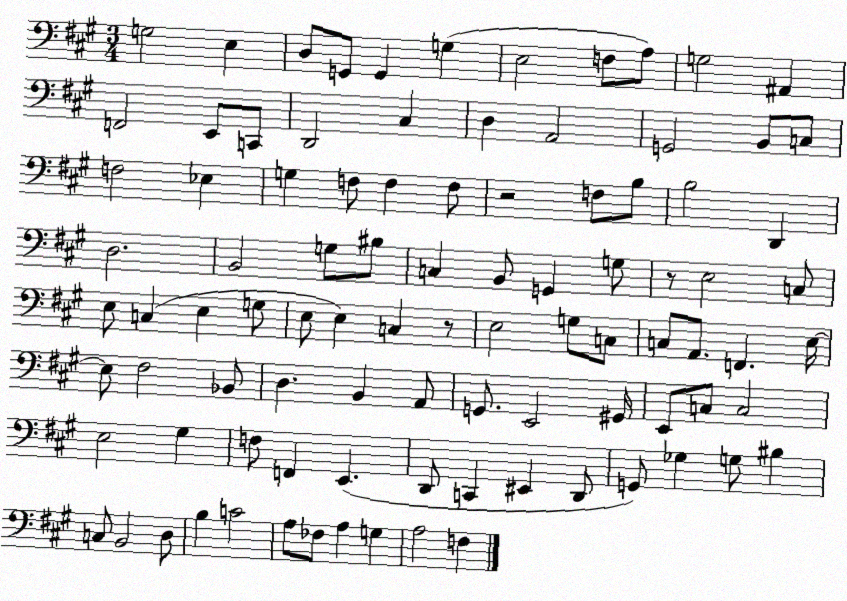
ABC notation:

X:1
T:
M:3/4
L:1/8
K:A clef=bass
=G,4 E,2 | D, =G,, =G,,2 (=G,2 | E,4 =F, A,) | =G,4 ^A,,2 |
=F,,4 E,, =C,, | D,,4 C,2 | D,2 A,,4 | =G,,4 B,, =C, |
=F,4 _E,2 | =G,2 =F, =F,2 =F, | z4 =F, B, | B,4 D,,2 |
D,6 | B,,4 =G, ^B, | =C,2 B,, =G,,2 =G, | z E,4 =C, |
E, (=C,2 E,2 =G, | E, E,2) =C,2 z | E,4 =G, =C, | =C, A,,3/2 =F,,3 E,/2- |
E, F,4 _B,, | D,3 B,,2 A,, | =G,,3/2 E,,4 ^G,,/2 | E,, =C, =C,4 |
E,4 G,2 | =F, =F,,2 (E,,3 | D,, =C,,2 ^E,,2 D,, | =G,,) _G,2 =G, ^B,2 |
=C, B,,4 D, | B,2 =C4 | A, _F, A,2 =G,2 | A,4 =F,2 |]